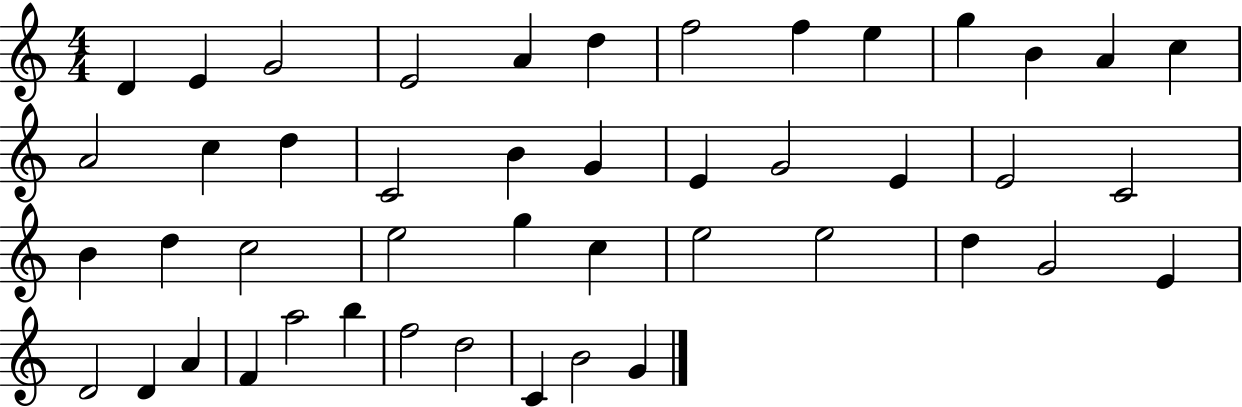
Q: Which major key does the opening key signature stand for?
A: C major